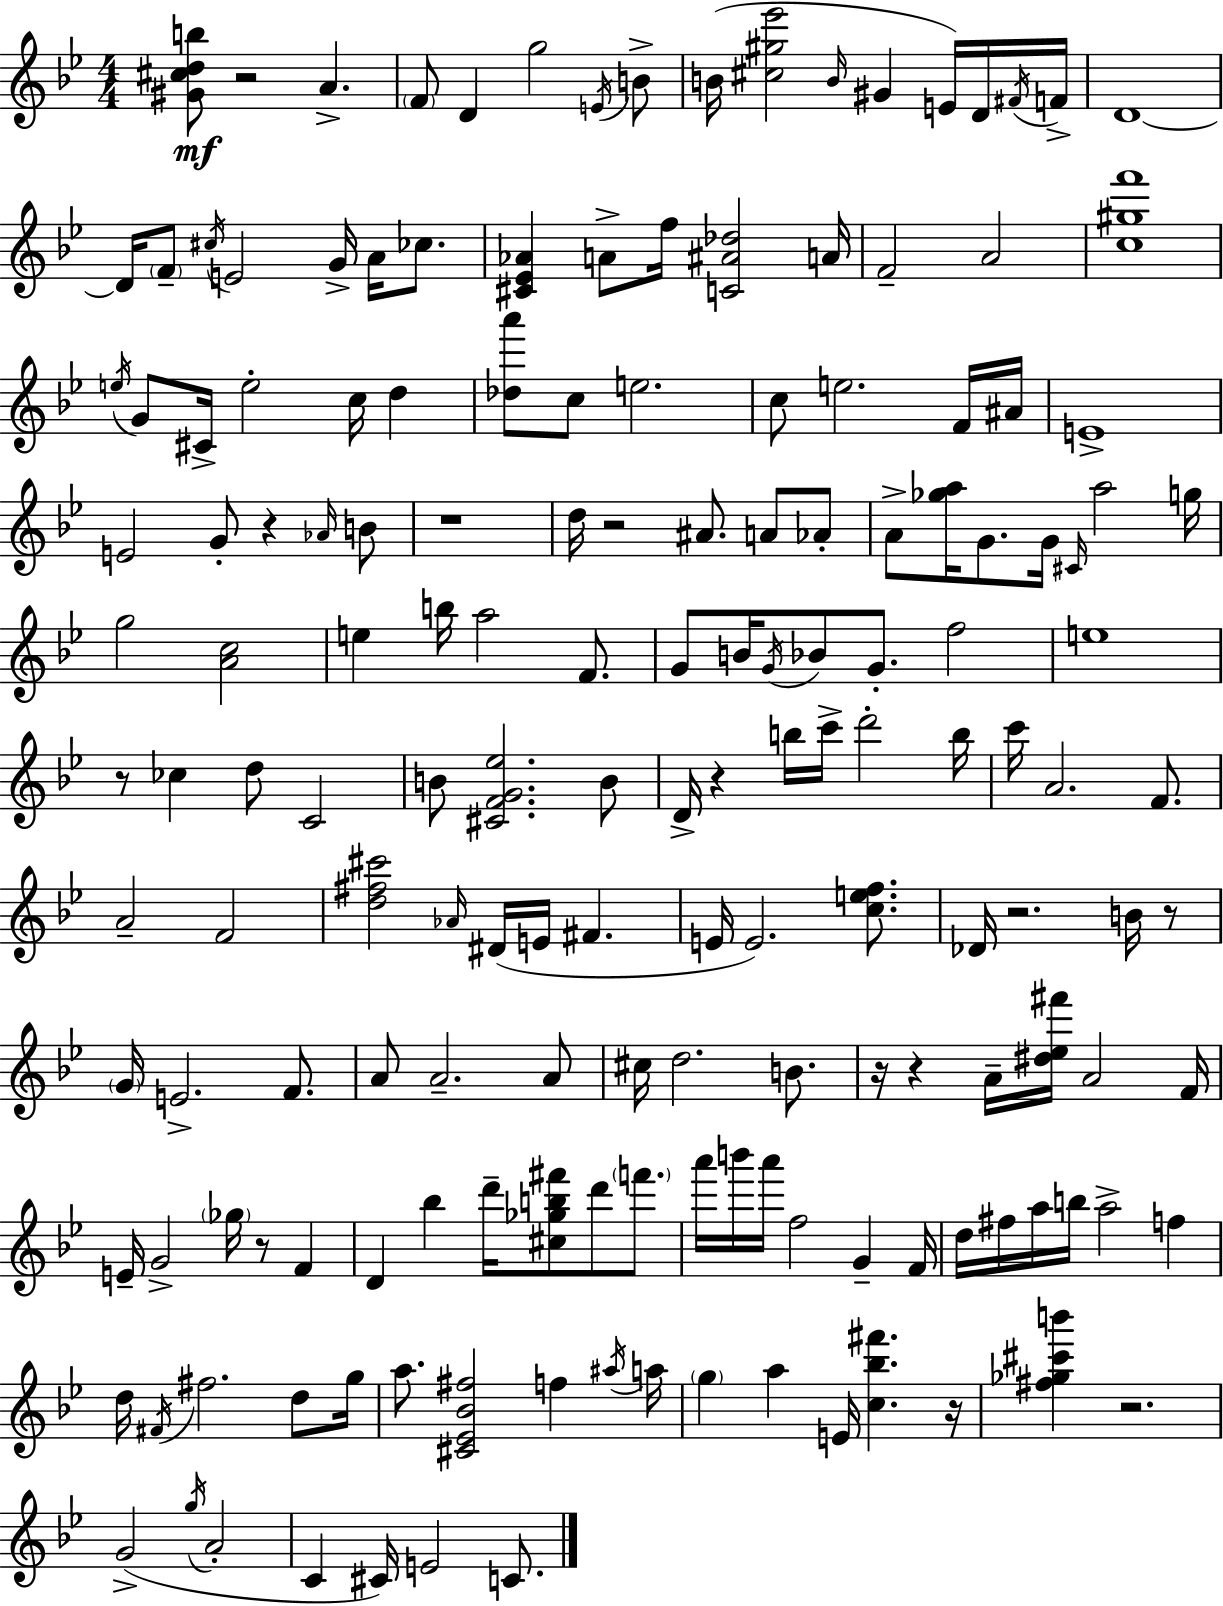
{
  \clef treble
  \numericTimeSignature
  \time 4/4
  \key bes \major
  <gis' cis'' d'' b''>8\mf r2 a'4.-> | \parenthesize f'8 d'4 g''2 \acciaccatura { e'16 } b'8-> | b'16( <cis'' gis'' ees'''>2 \grace { b'16 } gis'4 e'16) d'16 \acciaccatura { fis'16 } f'16-> | d'1~ | \break d'16 \parenthesize f'8-- \acciaccatura { cis''16 } e'2 g'16-> a'16 ces''8. | <cis' ees' aes'>4 a'8-> f''16 <c' ais' des''>2 a'16 | f'2-- a'2 | <c'' gis'' f'''>1 | \break \acciaccatura { e''16 } g'8 cis'16-> e''2-. c''16 d''4 | <des'' a'''>8 c''8 e''2. | c''8 e''2. f'16 ais'16 | e'1-> | \break e'2 g'8-. r4 \grace { aes'16 } b'8 | r1 | d''16 r2 ais'8. a'8 aes'8-. | a'8-> <ges'' a''>16 g'8. g'16 \grace { cis'16 } a''2 g''16 | \break g''2 <a' c''>2 | e''4 b''16 a''2 f'8. | g'8 b'16 \acciaccatura { g'16 } bes'8 g'8.-. f''2 | e''1 | \break r8 ces''4 d''8 c'2 | b'8 <cis' f' g' ees''>2. b'8 | d'16-> r4 b''16 c'''16-> d'''2-. b''16 | c'''16 a'2. f'8. | \break a'2-- f'2 | <d'' fis'' cis'''>2 \grace { aes'16 }( dis'16 e'16 fis'4. | e'16 e'2.) <c'' e'' f''>8. | des'16 r2. b'16 r8 | \break \parenthesize g'16 e'2.-> f'8. | a'8 a'2.-- a'8 | cis''16 d''2. b'8. | r16 r4 a'16-- <dis'' ees'' fis'''>16 a'2 f'16 | \break e'16-- g'2-> \parenthesize ges''16 r8 f'4 | d'4 bes''4 d'''16-- <cis'' ges'' b'' fis'''>8 d'''8 \parenthesize f'''8. | a'''16 b'''16 a'''16 f''2 g'4-- f'16 | d''16 fis''16 a''16 b''16 a''2-> f''4 | \break d''16 \acciaccatura { fis'16 } fis''2. d''8 g''16 | a''8. <cis' ees' bes' fis''>2 f''4 \acciaccatura { ais''16 } a''16 | \parenthesize g''4 a''4 e'16 <c'' bes'' fis'''>4. r16 | <fis'' ges'' cis''' b'''>4 r2. | \break g'2->( \acciaccatura { g''16 } a'2-. | c'4 cis'16) e'2 c'8. | \bar "|."
}